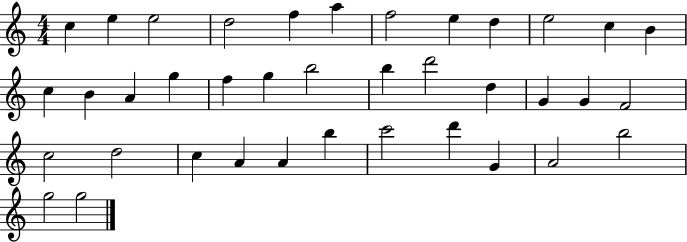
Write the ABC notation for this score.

X:1
T:
M:4/4
L:1/8
K:C
c2 e2 e4 | d4 f2 a2 | f4 e2 d2 | e4 c2 B2 |
c2 B2 A2 g2 | f2 g2 b4 | b2 d'4 d2 | G2 G2 F4 |
c4 d4 | c2 A2 A2 b2 | c'4 d'2 G2 | A4 b4 |
g4 g4 |]